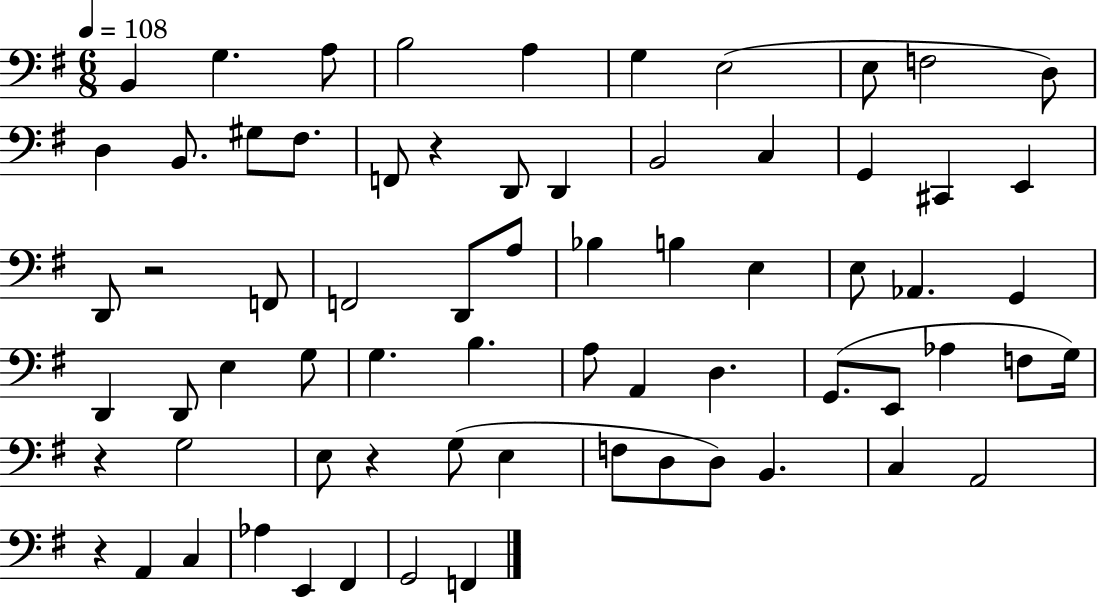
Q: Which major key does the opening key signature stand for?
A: G major